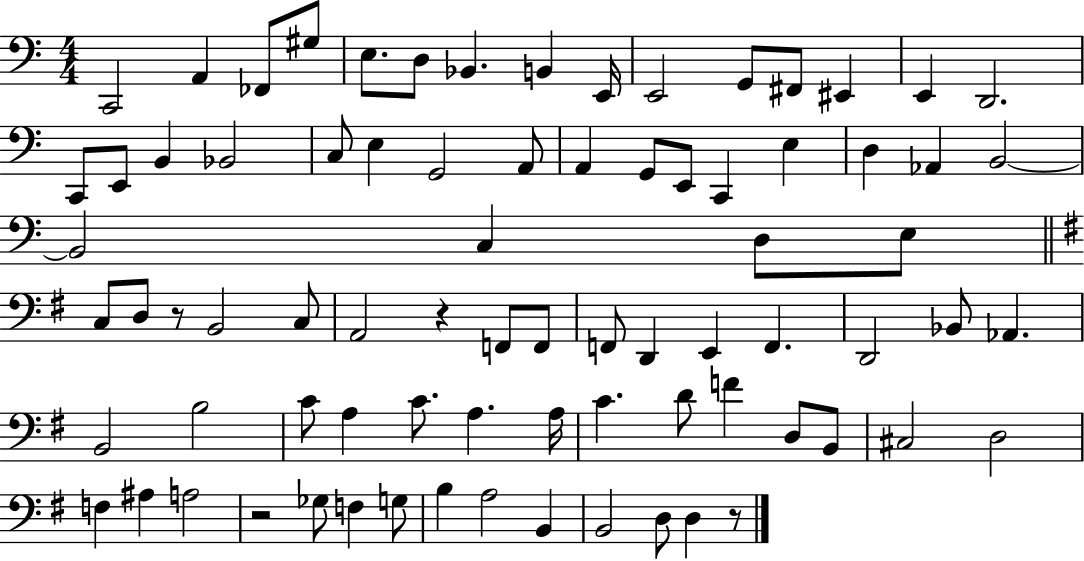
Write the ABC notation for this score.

X:1
T:
M:4/4
L:1/8
K:C clef=bass
C,,4 A,,2 _F,, ^G, | E,3/2 D, _B,,3 =B,,2 E,,/2 | E,,4 G,, ^F,, ^E,,2 | E,,2 D,,6 |
C,, E,, B,,2 _B,,4 | C, E,2 G,,4 A,, | A,,2 G,, E,, C,,2 E,2 | D,2 _A,,2 B,,4- |
B,,4 C,2 D, E, ||
K:G clef=bass
C, D, z B,,4 C, | A,,4 z2 =F,, =F,, | =F,, D,,2 E,,2 =F,,3 | D,,4 _B,, _A,,3 |
B,,4 B,4 | C A,2 C3/2 A,3 A,/2 | C3 D =F2 D, B,, | ^C,4 D,4 |
=F,2 ^A,2 =A,4 | z4 _G, =F,2 =G, | B,2 A,4 B,,2 | B,,4 D, D,2 z |]